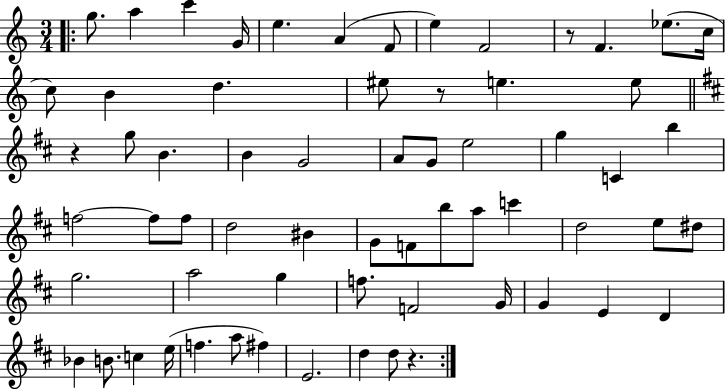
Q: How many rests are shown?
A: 4